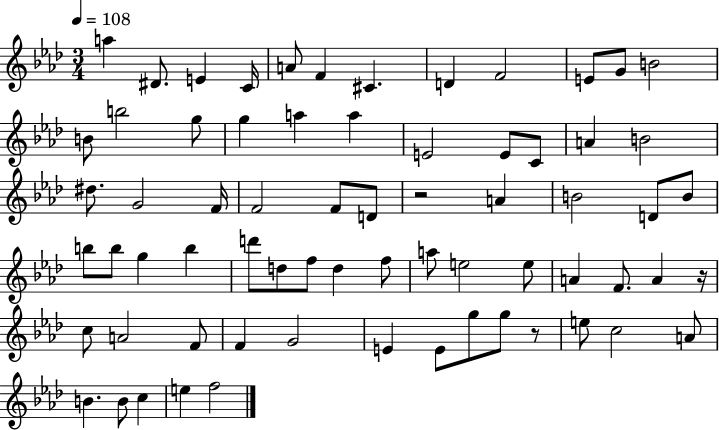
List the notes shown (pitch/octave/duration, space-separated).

A5/q D#4/e. E4/q C4/s A4/e F4/q C#4/q. D4/q F4/h E4/e G4/e B4/h B4/e B5/h G5/e G5/q A5/q A5/q E4/h E4/e C4/e A4/q B4/h D#5/e. G4/h F4/s F4/h F4/e D4/e R/h A4/q B4/h D4/e B4/e B5/e B5/e G5/q B5/q D6/e D5/e F5/e D5/q F5/e A5/e E5/h E5/e A4/q F4/e. A4/q R/s C5/e A4/h F4/e F4/q G4/h E4/q E4/e G5/e G5/e R/e E5/e C5/h A4/e B4/q. B4/e C5/q E5/q F5/h